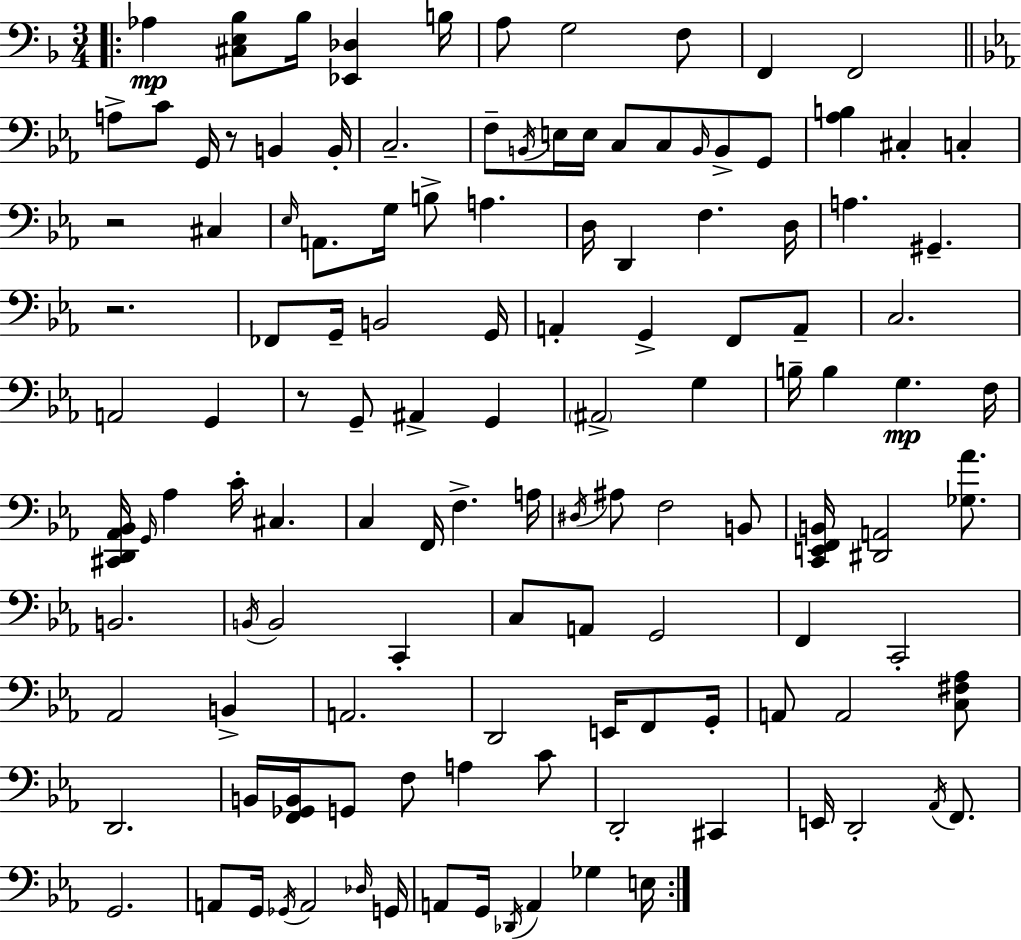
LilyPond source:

{
  \clef bass
  \numericTimeSignature
  \time 3/4
  \key d \minor
  \repeat volta 2 { \bar ".|:" aes4\mp <cis e bes>8 bes16 <ees, des>4 b16 | a8 g2 f8 | f,4 f,2 | \bar "||" \break \key ees \major a8-> c'8 g,16 r8 b,4 b,16-. | c2.-- | f8-- \acciaccatura { b,16 } e16 e16 c8 c8 \grace { b,16 } b,8-> g,8 | <aes b>4 cis4-. c4-. | \break r2 cis4 | \grace { ees16 } a,8. g16 b8-> a4. | d16 d,4 f4. d16 | a4. gis,4.-- | \break r2. | fes,8 g,16-- b,2 g,16 | a,4-. g,4-> f,8 a,8-- | c2. | \break a,2 g,4 | r8 g,8-- ais,4-> g,4 | \parenthesize ais,2-> g4 | b16-- b4 g4.\mp f16 | \break <cis, d, aes, bes,>16 \grace { g,16 } aes4 c'16-. cis4. | c4 f,16 f4.-> a16 | \acciaccatura { dis16 } ais8 f2 b,8 | <c, e, f, b,>16 <dis, a,>2 <ges aes'>8. | \break b,2. | \acciaccatura { b,16 } b,2 c,4-. | c8 a,8 g,2 | f,4 c,2-. | \break aes,2 b,4-> | a,2. | d,2 e,16 f,8 g,16-. | a,8 a,2 <c fis aes>8 | \break d,2. | b,16 <f, ges, b,>16 g,8 f8 a4 c'8 | d,2-. cis,4 | e,16 d,2-. \acciaccatura { aes,16 } f,8. | \break g,2. | a,8 g,16 \acciaccatura { ges,16 } a,2 \grace { des16 } g,16 | a,8 g,16 \acciaccatura { des,16 } a,4 ges4 e16 | }
}